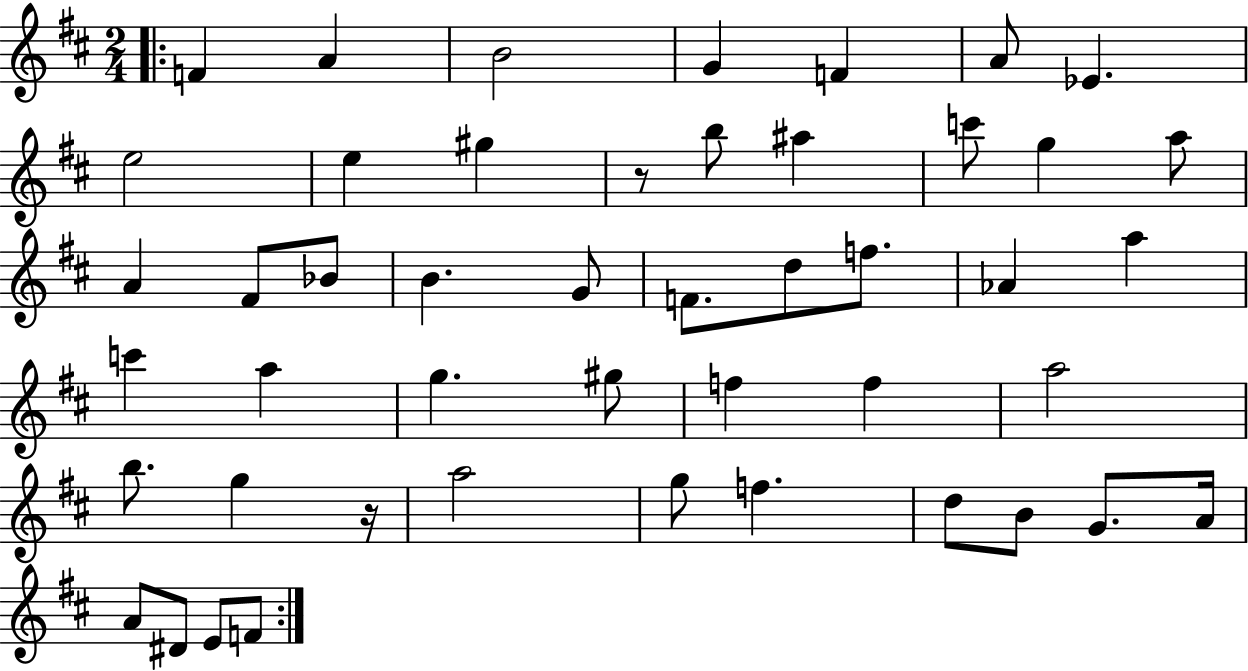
{
  \clef treble
  \numericTimeSignature
  \time 2/4
  \key d \major
  \repeat volta 2 { \bar ".|:" f'4 a'4 | b'2 | g'4 f'4 | a'8 ees'4. | \break e''2 | e''4 gis''4 | r8 b''8 ais''4 | c'''8 g''4 a''8 | \break a'4 fis'8 bes'8 | b'4. g'8 | f'8. d''8 f''8. | aes'4 a''4 | \break c'''4 a''4 | g''4. gis''8 | f''4 f''4 | a''2 | \break b''8. g''4 r16 | a''2 | g''8 f''4. | d''8 b'8 g'8. a'16 | \break a'8 dis'8 e'8 f'8 | }
}